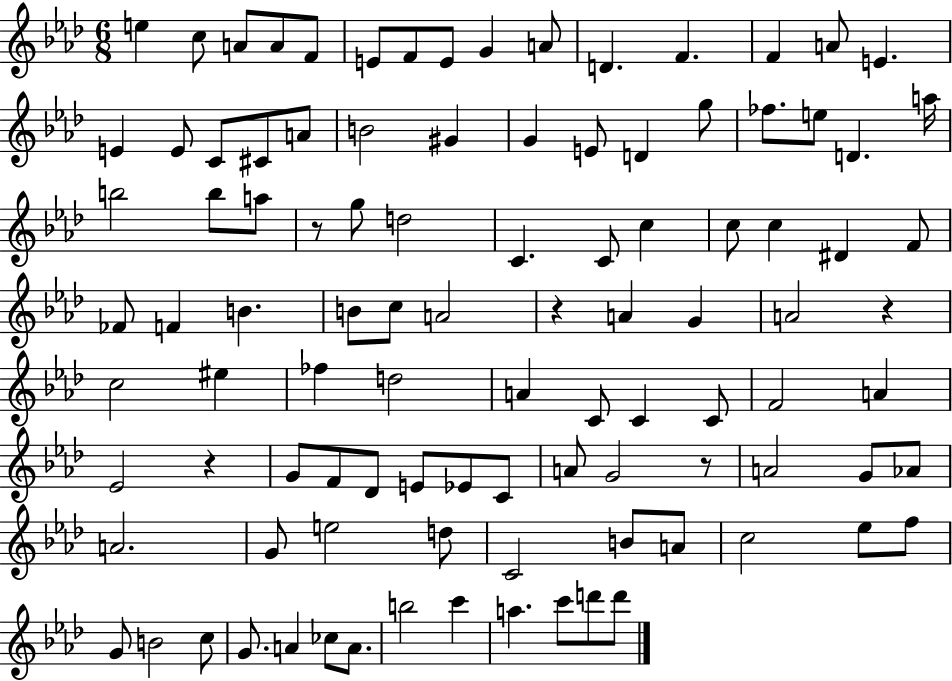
E5/q C5/e A4/e A4/e F4/e E4/e F4/e E4/e G4/q A4/e D4/q. F4/q. F4/q A4/e E4/q. E4/q E4/e C4/e C#4/e A4/e B4/h G#4/q G4/q E4/e D4/q G5/e Fb5/e. E5/e D4/q. A5/s B5/h B5/e A5/e R/e G5/e D5/h C4/q. C4/e C5/q C5/e C5/q D#4/q F4/e Fb4/e F4/q B4/q. B4/e C5/e A4/h R/q A4/q G4/q A4/h R/q C5/h E#5/q Fb5/q D5/h A4/q C4/e C4/q C4/e F4/h A4/q Eb4/h R/q G4/e F4/e Db4/e E4/e Eb4/e C4/e A4/e G4/h R/e A4/h G4/e Ab4/e A4/h. G4/e E5/h D5/e C4/h B4/e A4/e C5/h Eb5/e F5/e G4/e B4/h C5/e G4/e. A4/q Cb5/e A4/e. B5/h C6/q A5/q. C6/e D6/e D6/e